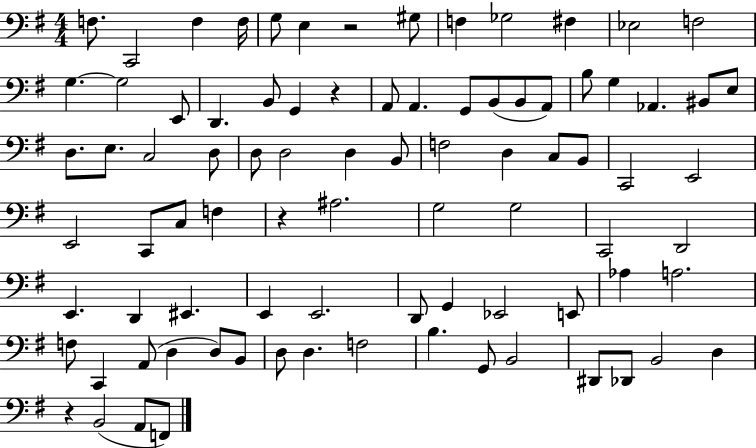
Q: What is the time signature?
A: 4/4